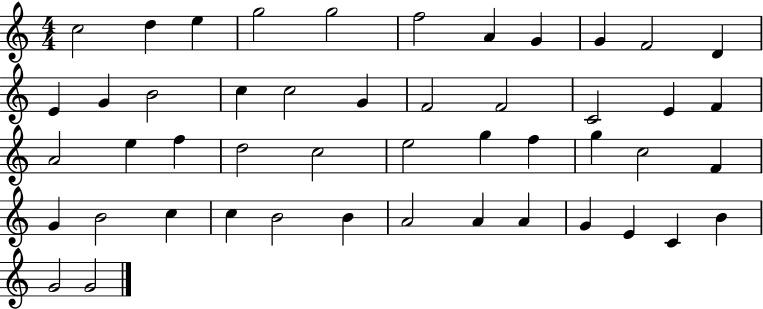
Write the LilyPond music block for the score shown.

{
  \clef treble
  \numericTimeSignature
  \time 4/4
  \key c \major
  c''2 d''4 e''4 | g''2 g''2 | f''2 a'4 g'4 | g'4 f'2 d'4 | \break e'4 g'4 b'2 | c''4 c''2 g'4 | f'2 f'2 | c'2 e'4 f'4 | \break a'2 e''4 f''4 | d''2 c''2 | e''2 g''4 f''4 | g''4 c''2 f'4 | \break g'4 b'2 c''4 | c''4 b'2 b'4 | a'2 a'4 a'4 | g'4 e'4 c'4 b'4 | \break g'2 g'2 | \bar "|."
}